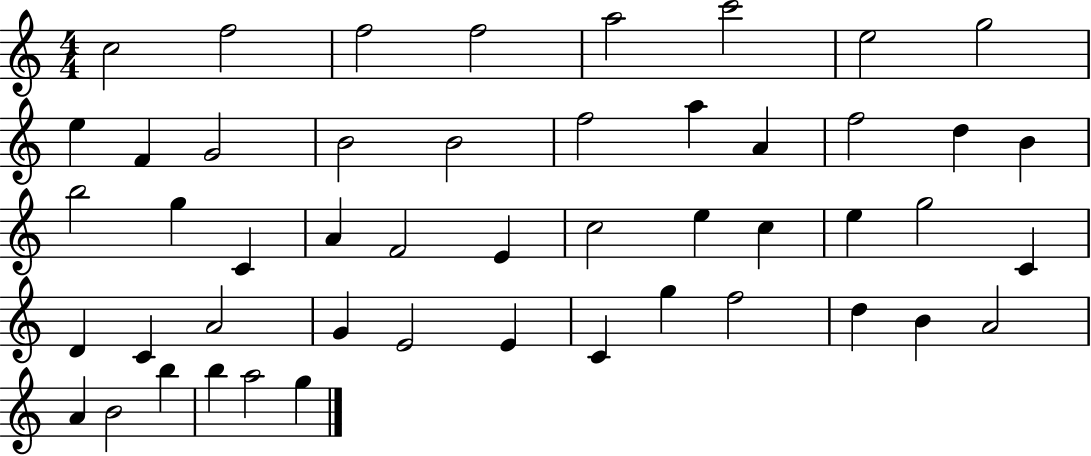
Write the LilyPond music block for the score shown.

{
  \clef treble
  \numericTimeSignature
  \time 4/4
  \key c \major
  c''2 f''2 | f''2 f''2 | a''2 c'''2 | e''2 g''2 | \break e''4 f'4 g'2 | b'2 b'2 | f''2 a''4 a'4 | f''2 d''4 b'4 | \break b''2 g''4 c'4 | a'4 f'2 e'4 | c''2 e''4 c''4 | e''4 g''2 c'4 | \break d'4 c'4 a'2 | g'4 e'2 e'4 | c'4 g''4 f''2 | d''4 b'4 a'2 | \break a'4 b'2 b''4 | b''4 a''2 g''4 | \bar "|."
}